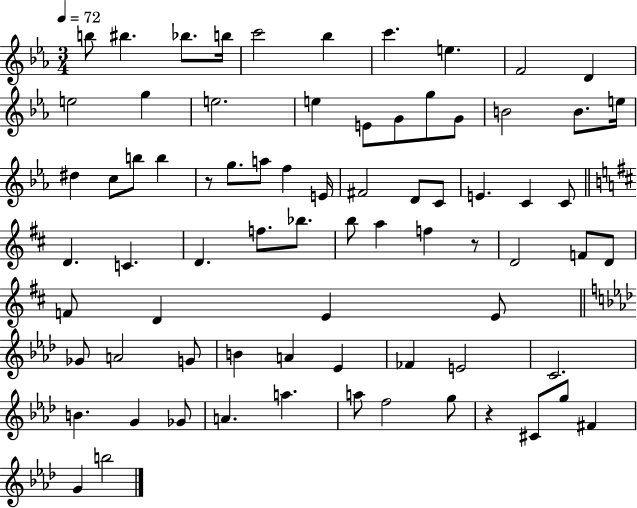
B5/e B#5/q. Bb5/e. B5/s C6/h Bb5/q C6/q. E5/q. F4/h D4/q E5/h G5/q E5/h. E5/q E4/e G4/e G5/e G4/e B4/h B4/e. E5/s D#5/q C5/e B5/e B5/q R/e G5/e. A5/e F5/q E4/s F#4/h D4/e C4/e E4/q. C4/q C4/e D4/q. C4/q. D4/q. F5/e. Bb5/e. B5/e A5/q F5/q R/e D4/h F4/e D4/e F4/e D4/q E4/q E4/e Gb4/e A4/h G4/e B4/q A4/q Eb4/q Fb4/q E4/h C4/h. B4/q. G4/q Gb4/e A4/q. A5/q. A5/e F5/h G5/e R/q C#4/e G5/e F#4/q G4/q B5/h